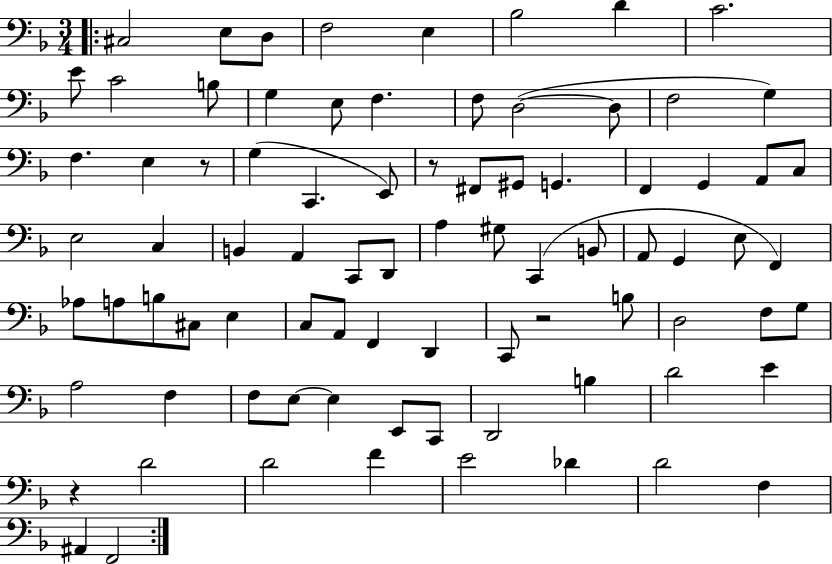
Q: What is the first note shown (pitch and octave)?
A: C#3